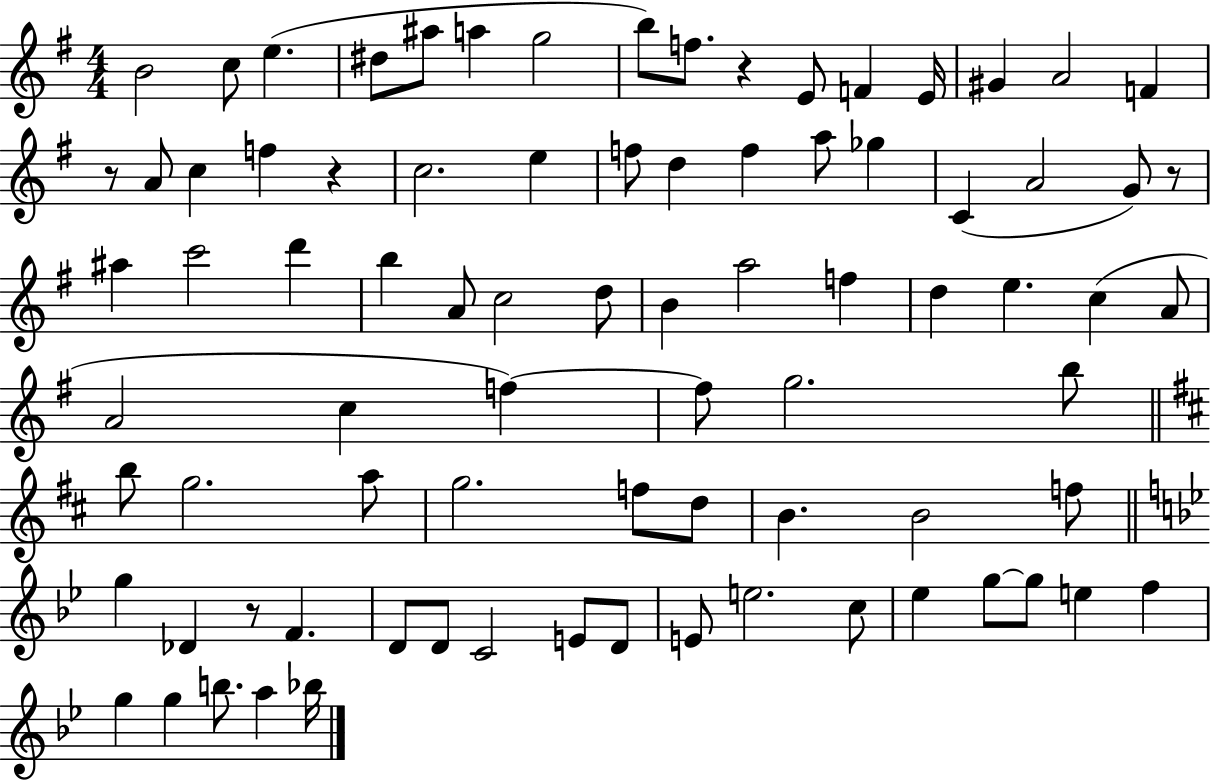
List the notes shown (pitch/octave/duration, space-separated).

B4/h C5/e E5/q. D#5/e A#5/e A5/q G5/h B5/e F5/e. R/q E4/e F4/q E4/s G#4/q A4/h F4/q R/e A4/e C5/q F5/q R/q C5/h. E5/q F5/e D5/q F5/q A5/e Gb5/q C4/q A4/h G4/e R/e A#5/q C6/h D6/q B5/q A4/e C5/h D5/e B4/q A5/h F5/q D5/q E5/q. C5/q A4/e A4/h C5/q F5/q F5/e G5/h. B5/e B5/e G5/h. A5/e G5/h. F5/e D5/e B4/q. B4/h F5/e G5/q Db4/q R/e F4/q. D4/e D4/e C4/h E4/e D4/e E4/e E5/h. C5/e Eb5/q G5/e G5/e E5/q F5/q G5/q G5/q B5/e. A5/q Bb5/s